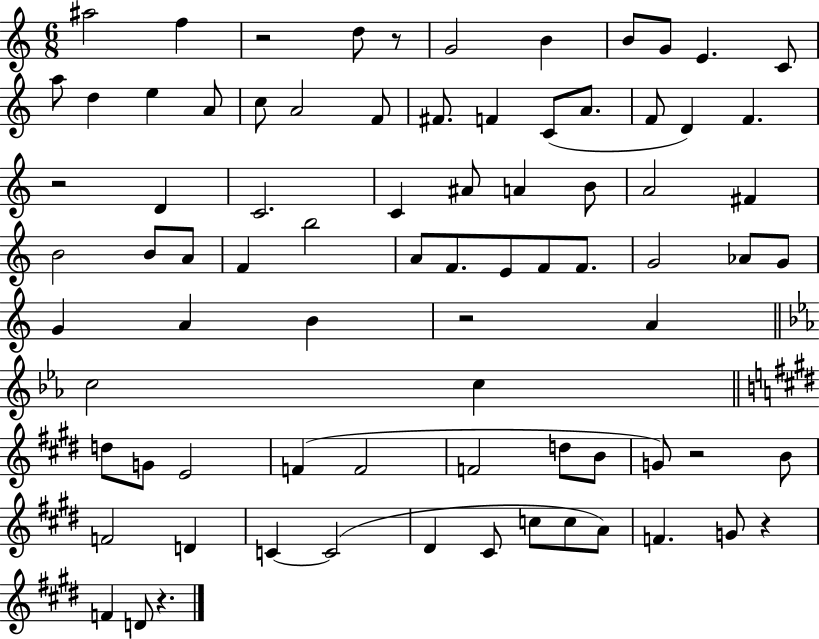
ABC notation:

X:1
T:
M:6/8
L:1/8
K:C
^a4 f2 | z4 d z | G4 B2 | B G E3 C |
a d2 e2 A | c A4 F | ^F3/2 =F2 (C A3/2 | F D2) F3 |
z4 D2 | C6 | C2 ^A =A2 B | A4 ^F2 |
B4 B A | F2 b4 | A F3/2 E F F3/2 | G4 _A G |
G2 A2 B2 | z4 A2 ||
K:Cm
c4 c2 ||
K:E
=d =G E4 | (=F2 =F4 | =F4 =d B | =G) z4 B |
=F4 =D2 | =C2- (=C4 | D2 C =c =c A) | =F3 =G z2 |
=F2 =D z3 |]